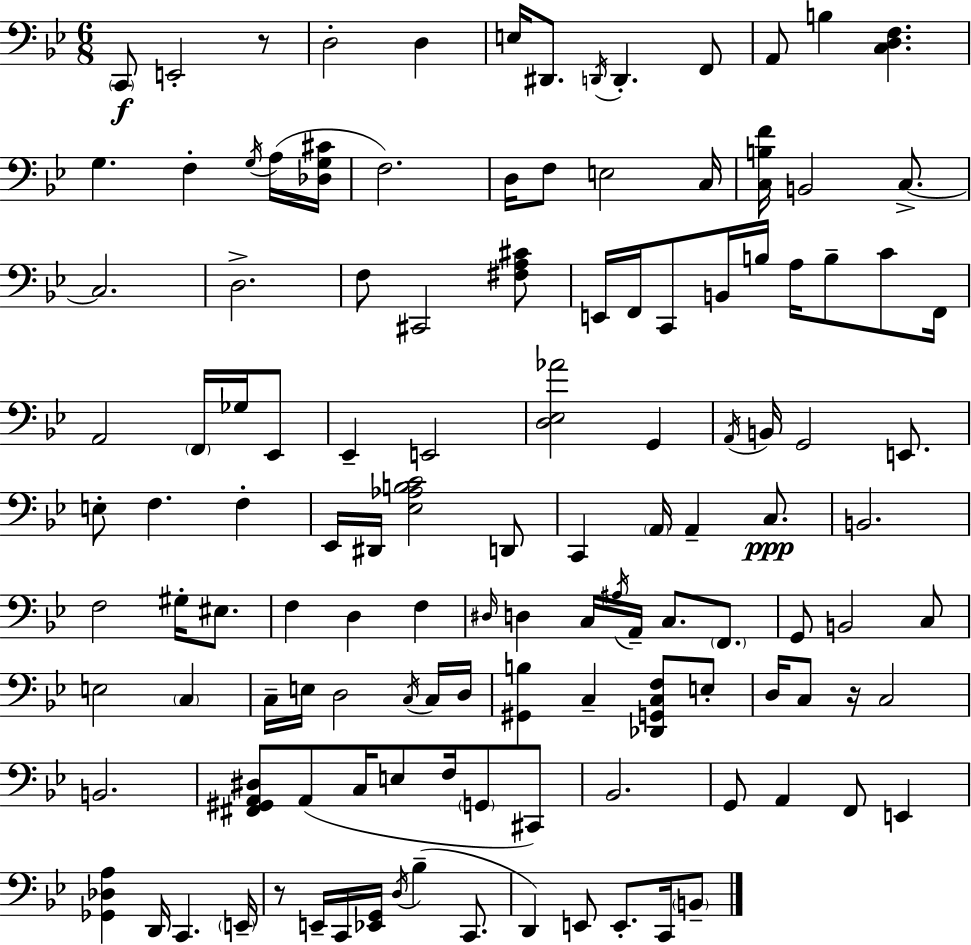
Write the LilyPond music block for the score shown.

{
  \clef bass
  \numericTimeSignature
  \time 6/8
  \key bes \major
  \parenthesize c,8\f e,2-. r8 | d2-. d4 | e16 dis,8. \acciaccatura { d,16 } d,4.-. f,8 | a,8 b4 <c d f>4. | \break g4. f4-. \acciaccatura { g16 }( a16 <des g cis'>16 | f2.) | d16 f8 e2 c16 | <c b f'>16 b,2 c8.->~ | \break c2. | d2.-> | f8 cis,2 <fis a cis'>8 | e,16 f,16 c,8 b,16 b16 a16 b8-- c'8 f,16 | \break a,2 \parenthesize f,16 ges16 ees,8 | ees,4-- e,2 | <d ees aes'>2 g,4 | \acciaccatura { a,16 } b,16 g,2 e,8. | \break e8-. f4. f4-. | ees,16 dis,16 <ees aes b c'>2 d,8 | c,4 \parenthesize a,16 a,4-- c8.\ppp | b,2. | \break f2 gis16-. eis8. | f4 d4 f4 | \grace { dis16 } d4 c16 \acciaccatura { ais16 } a,16-- c8. \parenthesize f,8. | g,8 b,2 c8 | \break e2 \parenthesize c4 | c16-- e16 d2 \acciaccatura { c16 } c16 d16 | <gis, b>4 c4-- <des, g, c f>8 e8-. | d16 c8 r16 c2 | \break b,2. | <fis, gis, a, dis>8 a,8( c16 e8 f16 \parenthesize g,8 cis,8) | bes,2. | g,8 a,4 f,8 e,4 | \break <ges, des a>4 d,16 c,4. \parenthesize e,16-- | r8 e,16-- c,16 <ees, g,>16 \acciaccatura { d16 } bes4--( c,8. | d,4) e,8 e,8.-. c,16 \parenthesize b,8-- | \bar "|."
}